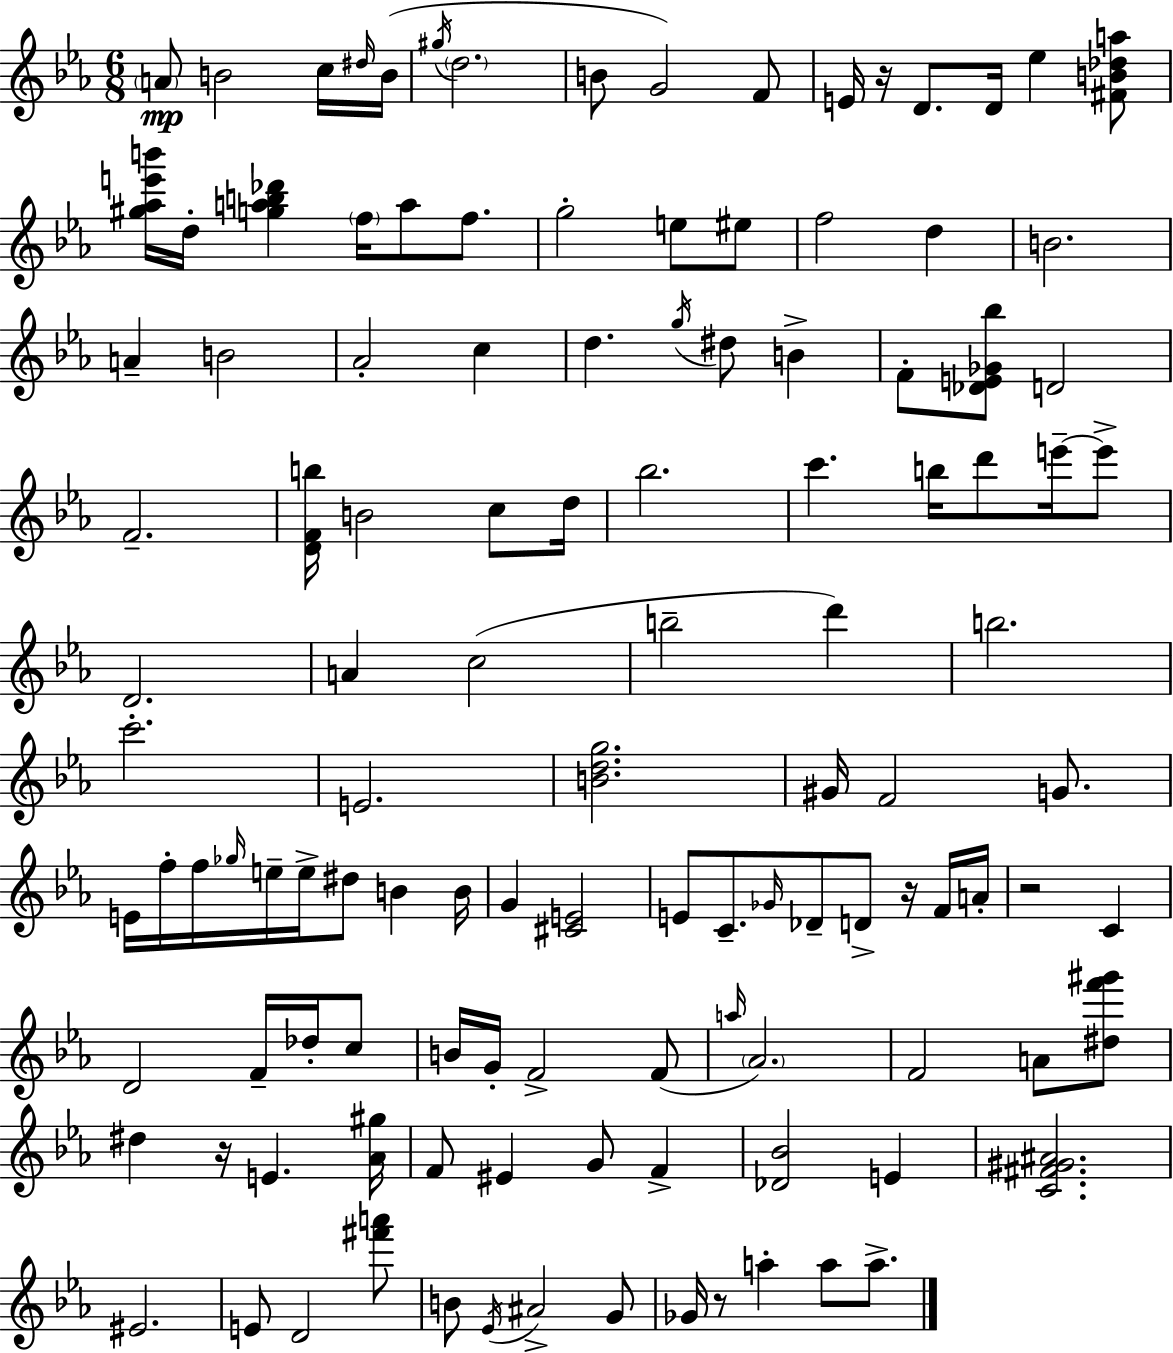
X:1
T:
M:6/8
L:1/8
K:Eb
!mp!=A =B4 c/2 {^d/2} (=B/2 | {/^g/2} d6 | =B G4) F | =E/2 z/2 D3/2 D/2 _e2 [^F=B_d=a] |
[^ga=e'=b']/2 .d/2 [=g=a=b_d']2 f/2 =a f3/2 | .g4 =e ^e | f4 d2 | =B6 |
!tenuto!=A2 =B4 | .A4 c2 | d3 {/g/2} ^d !accent!=B2 | .F [_D=E_Gb] =D4 |
!tenuto!F6 | [DF=b]/2 =B4 c d/2 | b6 | c'3 =b/2 d' !tenuto!=e'/2- !accent!=e' |
D6 | =A2 (c4 | !tenuto!=b4 d'2) | =b6 |
.c'6 | =E6 | [=Bdg]6 | ^G/2 F4 =G3/2 |
=E/2 .f/2 f/2 {_g/2} !tenuto!=e/2 !accent!=e/2 ^d =B2 =B/2 | G2 [^C=E]4 | =E !tenuto!C3/2 {_G/2} !tenuto!_D !accent!=D z/2 F/2 .=A/2 | z4 C2 |
D4 !tenuto!F/2 ._d/2 c | =B/2 .G/2 !accent!F4 (F | {=a/2} _A6) | F4 =A [^df'^g'] |
^d2 z/2 =E3 [A^g]/2 | F ^E2 G !accent!F2 | [_DB]4 =E2 | [C^F^G^A]6 |
^E6 | =E D4 [^f'=a'] | =B {/E/2} !accent!^A4 G | _G/2 z .=a2 =a !accent!=a3/2 |]